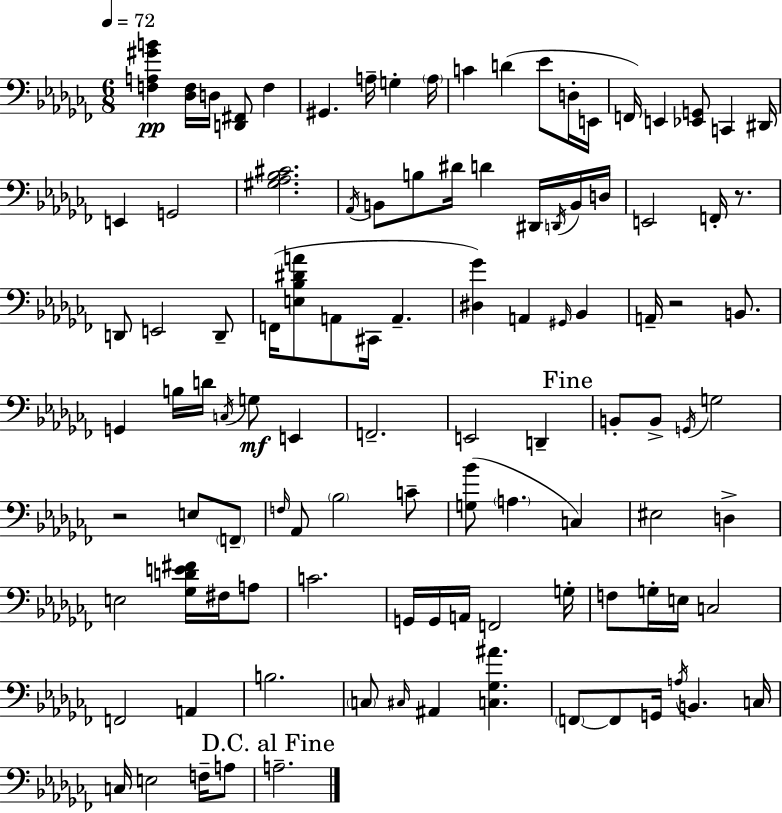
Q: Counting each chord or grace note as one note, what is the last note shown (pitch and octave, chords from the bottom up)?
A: A3